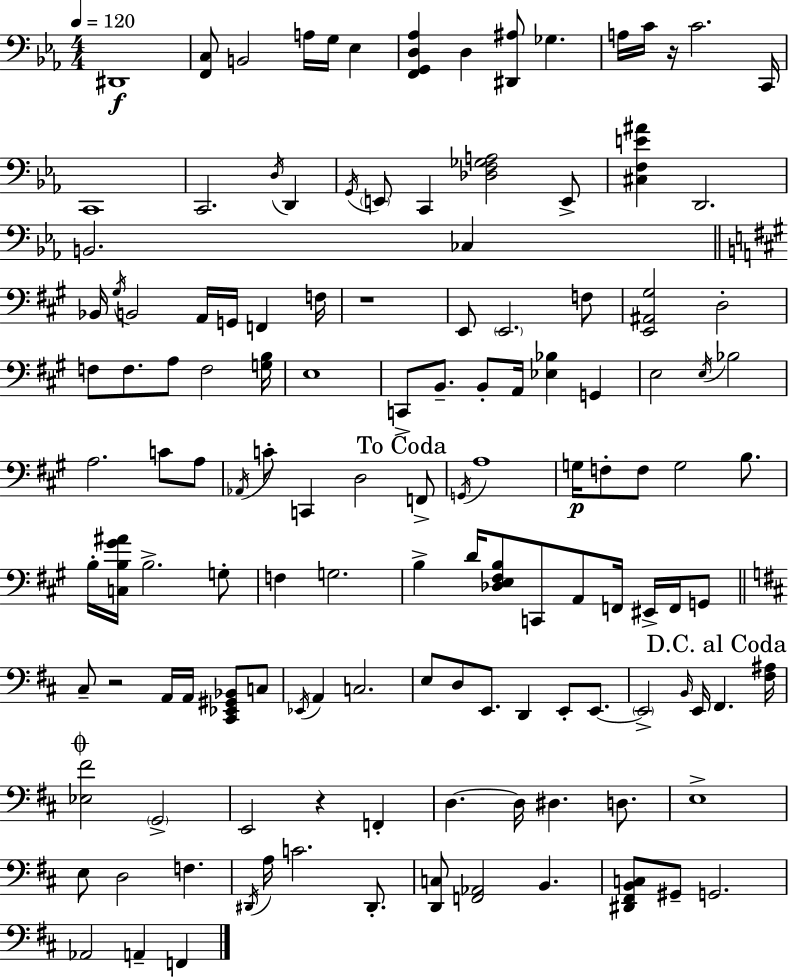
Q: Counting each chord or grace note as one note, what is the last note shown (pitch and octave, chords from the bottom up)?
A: F2